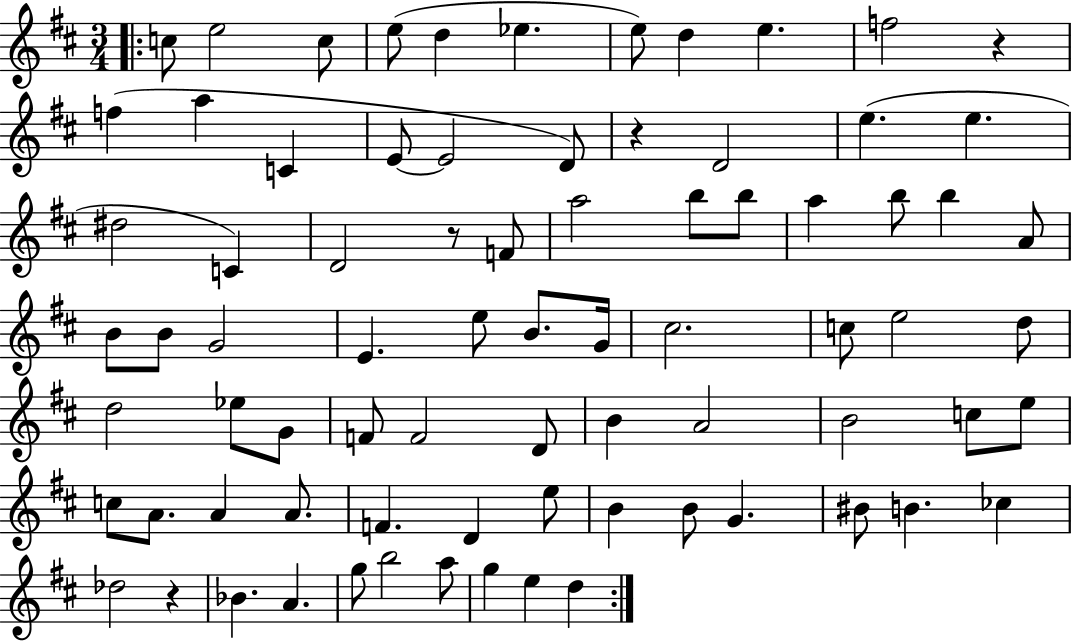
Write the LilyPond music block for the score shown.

{
  \clef treble
  \numericTimeSignature
  \time 3/4
  \key d \major
  \repeat volta 2 { \bar ".|:" c''8 e''2 c''8 | e''8( d''4 ees''4. | e''8) d''4 e''4. | f''2 r4 | \break f''4( a''4 c'4 | e'8~ e'2 d'8) | r4 d'2 | e''4.( e''4. | \break dis''2 c'4) | d'2 r8 f'8 | a''2 b''8 b''8 | a''4 b''8 b''4 a'8 | \break b'8 b'8 g'2 | e'4. e''8 b'8. g'16 | cis''2. | c''8 e''2 d''8 | \break d''2 ees''8 g'8 | f'8 f'2 d'8 | b'4 a'2 | b'2 c''8 e''8 | \break c''8 a'8. a'4 a'8. | f'4. d'4 e''8 | b'4 b'8 g'4. | bis'8 b'4. ces''4 | \break des''2 r4 | bes'4. a'4. | g''8 b''2 a''8 | g''4 e''4 d''4 | \break }
}